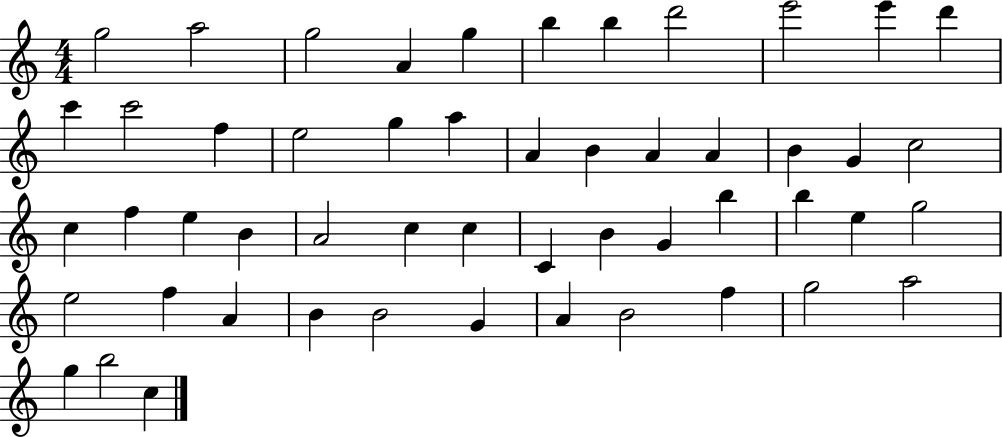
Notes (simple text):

G5/h A5/h G5/h A4/q G5/q B5/q B5/q D6/h E6/h E6/q D6/q C6/q C6/h F5/q E5/h G5/q A5/q A4/q B4/q A4/q A4/q B4/q G4/q C5/h C5/q F5/q E5/q B4/q A4/h C5/q C5/q C4/q B4/q G4/q B5/q B5/q E5/q G5/h E5/h F5/q A4/q B4/q B4/h G4/q A4/q B4/h F5/q G5/h A5/h G5/q B5/h C5/q